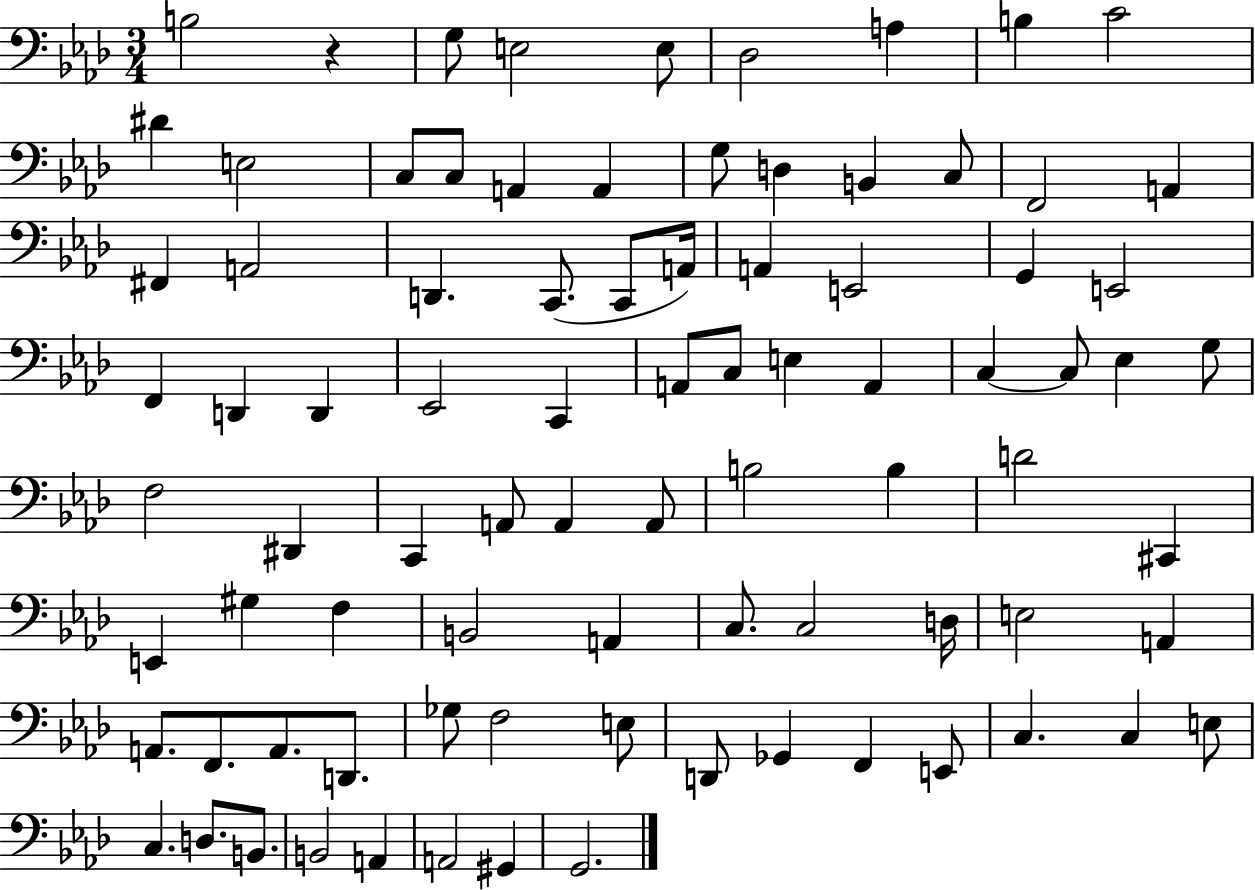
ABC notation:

X:1
T:
M:3/4
L:1/8
K:Ab clef=bass
=B,4 z2 | G, =E,4 =E, | D,4 =A,2 | =B,2 C4 |
^D2 =E,4 | C, C, =A,,2 =A,,2 | G, =D,2 =B,,2 C, | F,,4 =A,,2 |
^F,,2 =A,,4 | =D,,3 (C,,3/2 C,, =A,,/2) | =A,,2 =E,,4 | G,,2 =E,,4 |
F,,2 =D,,2 =D,,2 | E,,4 C,,2 | =A,, C, =E,2 =A,,2 | C,2- C, E,2 G, |
F,4 ^D,,2 | C,,2 =A,, =A,,2 =A,, | =B,4 =B,2 | =D4 ^C,,2 |
=E,,2 ^G,2 F,2 | =B,,4 =A,,2 | C,3/2 C,4 =D,/2 | =E,4 =A,,2 |
=A,,3/2 F,,3/2 =A,,3/2 =D,,3/2 | _G, F,4 =E, | =D,, _G,,2 F,,2 =E,, | C,3 C,2 =E, |
C,3 =D,3/2 =B,,3/2 | =B,,4 =A,,2 | =A,,4 ^G,,2 | G,,6 |]